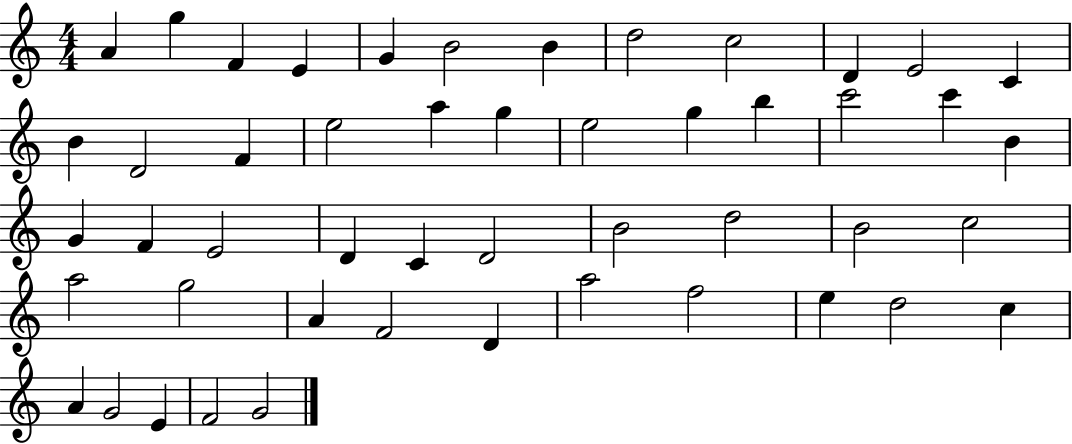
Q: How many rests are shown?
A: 0